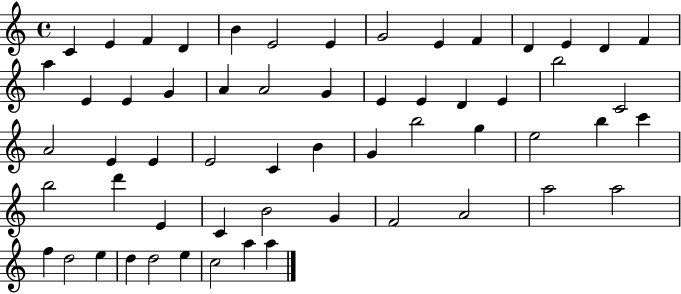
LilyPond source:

{
  \clef treble
  \time 4/4
  \defaultTimeSignature
  \key c \major
  c'4 e'4 f'4 d'4 | b'4 e'2 e'4 | g'2 e'4 f'4 | d'4 e'4 d'4 f'4 | \break a''4 e'4 e'4 g'4 | a'4 a'2 g'4 | e'4 e'4 d'4 e'4 | b''2 c'2 | \break a'2 e'4 e'4 | e'2 c'4 b'4 | g'4 b''2 g''4 | e''2 b''4 c'''4 | \break b''2 d'''4 e'4 | c'4 b'2 g'4 | f'2 a'2 | a''2 a''2 | \break f''4 d''2 e''4 | d''4 d''2 e''4 | c''2 a''4 a''4 | \bar "|."
}